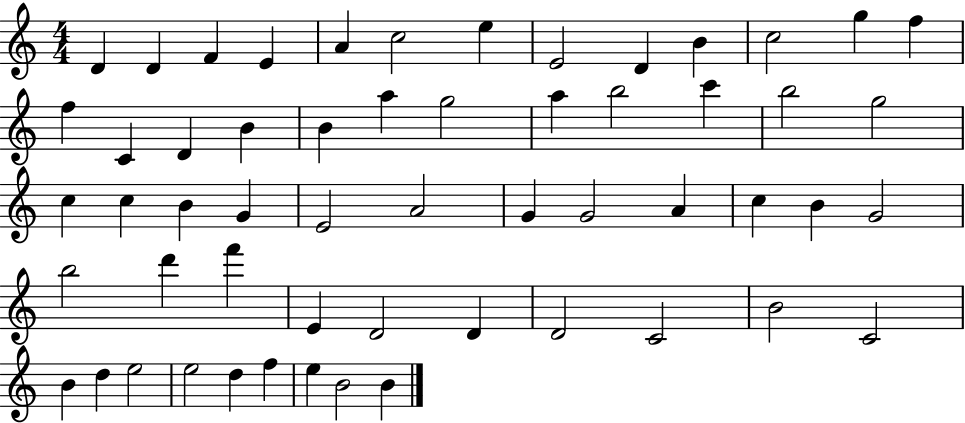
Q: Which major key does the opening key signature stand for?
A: C major